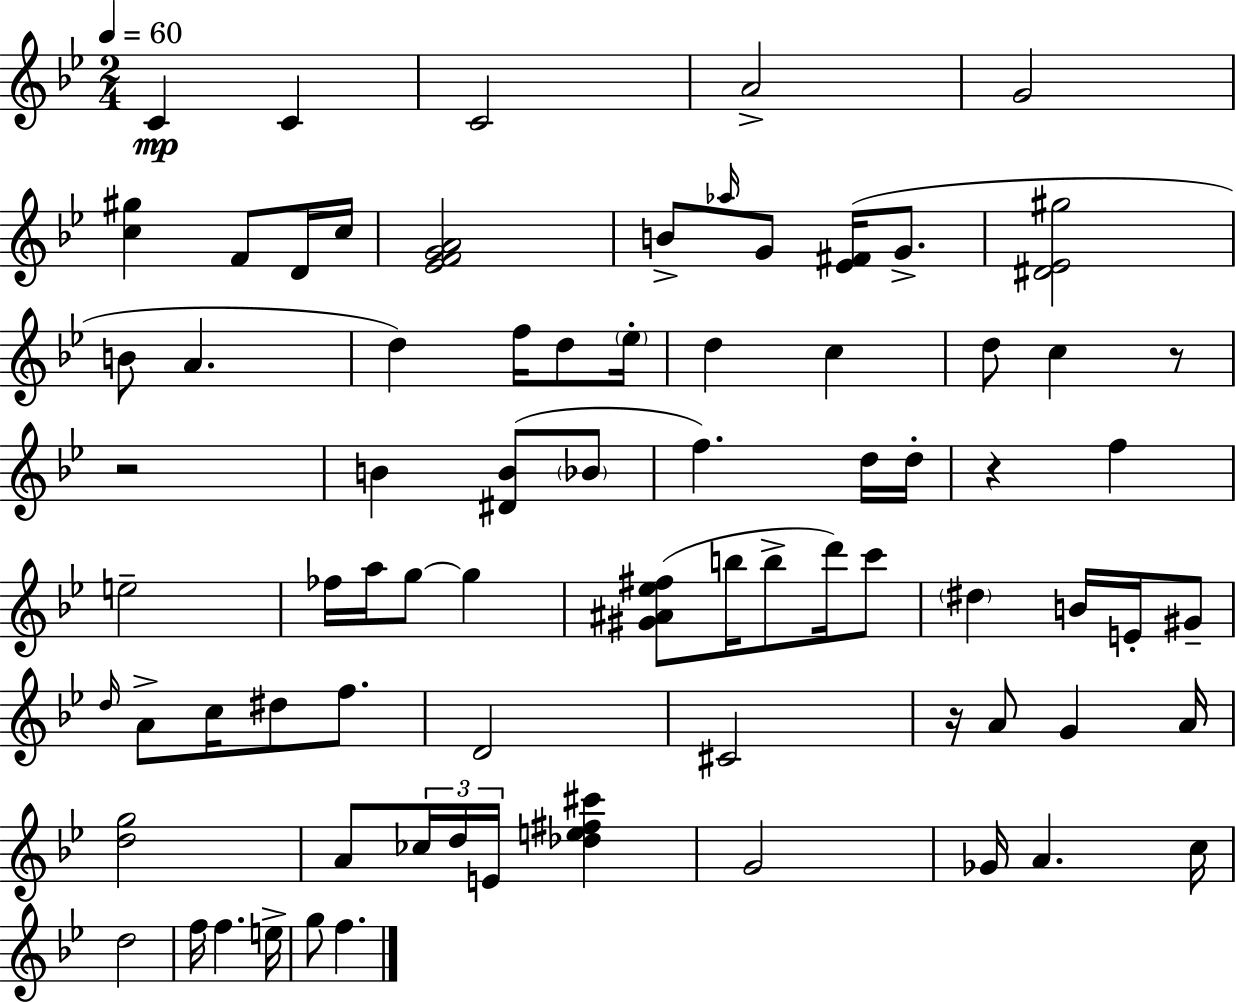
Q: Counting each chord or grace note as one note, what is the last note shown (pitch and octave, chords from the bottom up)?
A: F5